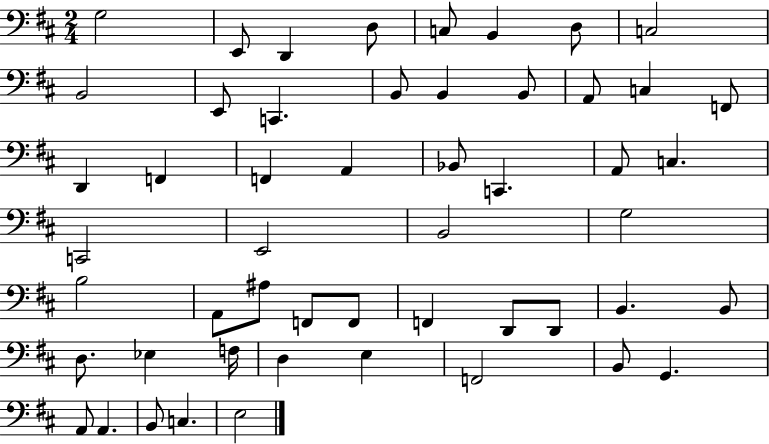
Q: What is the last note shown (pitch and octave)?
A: E3